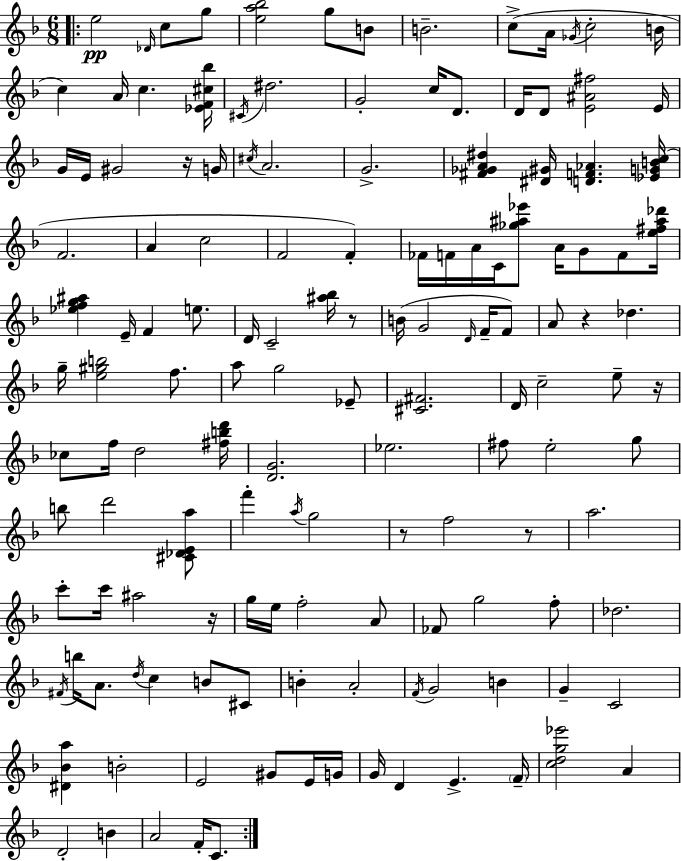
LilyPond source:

{
  \clef treble
  \numericTimeSignature
  \time 6/8
  \key d \minor
  \repeat volta 2 { \bar ".|:" e''2\pp \grace { des'16 } c''8 g''8 | <e'' a'' bes''>2 g''8 b'8 | b'2.-- | c''8->( a'16 \acciaccatura { ges'16 } c''2-. b'16 | \break c''4) a'16 c''4. <ees' f' cis'' bes''>16 | \acciaccatura { cis'16 } dis''2. | g'2-. c''16 d'8. | d'16 d'8 <e' ais' fis''>2 e'16 | \break g'16 e'16 gis'2 r16 g'16 | \acciaccatura { cis''16 } a'2. | g'2.-> | <fis' ges' a' dis''>4 <dis' gis'>16 <d' f' aes'>4. <ees' g' b' c''>16( | \break f'2. | a'4 c''2 | f'2 f'4-.) | fes'16 f'16 a'16 c'16 <ges'' ais'' ees'''>8 a'16 g'8 f'8 <e'' fis'' ais'' des'''>16 | \break <ees'' f'' g'' ais''>4 e'16-- f'4 e''8. | d'16 c'2-- <ais'' bes''>16 r8 | b'16( g'2 \grace { d'16 } f'16-- f'8) | a'8 r4 des''4. | \break g''16-- <e'' gis'' b''>2 f''8. | a''8 g''2 ees'8-- | <cis' fis'>2. | d'16 c''2-- e''8-- r16 | \break ces''8 f''16 d''2 <fis'' b'' d'''>16 | <d' g'>2. | ees''2. | fis''8 e''2-. g''8 | \break b''8 d'''2 <cis' des' e' a''>8 | f'''4-. \acciaccatura { a''16 } g''2 | r8 f''2 r8 | a''2. | \break c'''8-. c'''16 ais''2 r16 | g''16 e''16 f''2-. a'8 | fes'8 g''2 f''8-. | des''2. | \break \acciaccatura { fis'16 } b''16 a'8. \acciaccatura { d''16 } c''4 b'8 cis'8 | b'4-. a'2-. | \acciaccatura { f'16 } g'2 b'4 | g'4-- c'2 | \break <dis' bes' a''>4 b'2-. | e'2 gis'8 e'16 g'16 | g'16 d'4 e'4.-> \parenthesize f'16-- | <c'' d'' g'' ees'''>2 a'4 | \break d'2-. b'4 | a'2 f'16-. c'8. | }
}